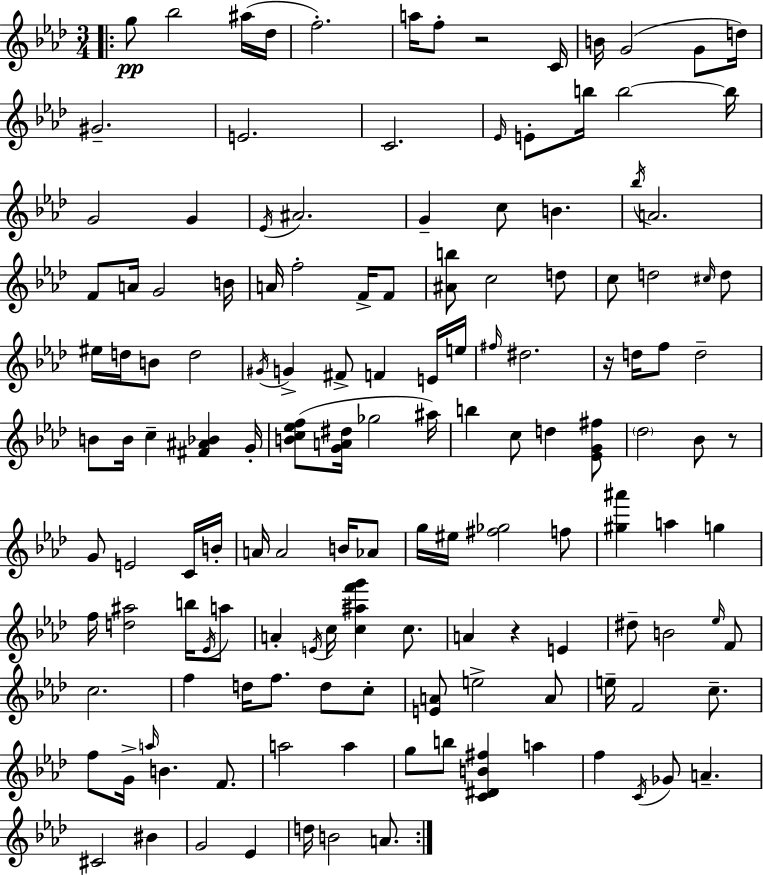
{
  \clef treble
  \numericTimeSignature
  \time 3/4
  \key f \minor
  \repeat volta 2 { \bar ".|:" g''8\pp bes''2 ais''16( des''16 | f''2.-.) | a''16 f''8-. r2 c'16 | b'16 g'2( g'8 d''16) | \break gis'2.-- | e'2. | c'2. | \grace { ees'16 } e'8-. b''16 b''2~ b''16 | \break g'2 g'4 | \acciaccatura { ees'16 } ais'2. | g'4-- c''8 b'4. | \acciaccatura { bes''16 } a'2. | \break f'8 a'16 g'2 b'16 | a'16 f''2-. f'16-> f'8 | <ais' b''>8 c''2 d''8 | c''8 d''2 \grace { cis''16 } d''8 | \break eis''16 d''16 b'8 d''2 | \acciaccatura { gis'16 } g'4-> fis'8-> f'4 e'16 e''16 | \grace { fis''16 } dis''2. | r16 d''16 f''8 d''2-- | \break b'8 b'16 c''4-- <fis' ais' bes'>4 g'16-. | <b' c'' ees'' f''>8( <g' a' dis''>16 ges''2 ais''16) | b''4 c''8 d''4 <ees' g' fis''>8 | \parenthesize des''2 bes'8 r8 | \break g'8 e'2 c'16 b'16-. | a'16 a'2 b'16 aes'8 | g''16 eis''16 <fis'' ges''>2 f''8 | <gis'' ais'''>4 a''4 g''4 | \break f''16 <d'' ais''>2 b''16 \acciaccatura { ees'16 } a''8 | a'4-. \acciaccatura { e'16 } c''16 <c'' ais'' f''' g'''>4 c''8. | a'4 r4 e'4 | dis''8-- b'2 \grace { ees''16 } f'8 | \break c''2. | f''4 d''16 f''8. d''8 c''8-. | <e' a'>8 e''2-> a'8 | e''16-- f'2 c''8.-- | \break f''8 g'16-> \grace { a''16 } b'4. f'8. | a''2 a''4 | g''8 b''8 <c' dis' b' fis''>4 a''4 | f''4 \acciaccatura { c'16 } ges'8 a'4.-- | \break cis'2 bis'4 | g'2 ees'4 | d''16 b'2 a'8. | }
}